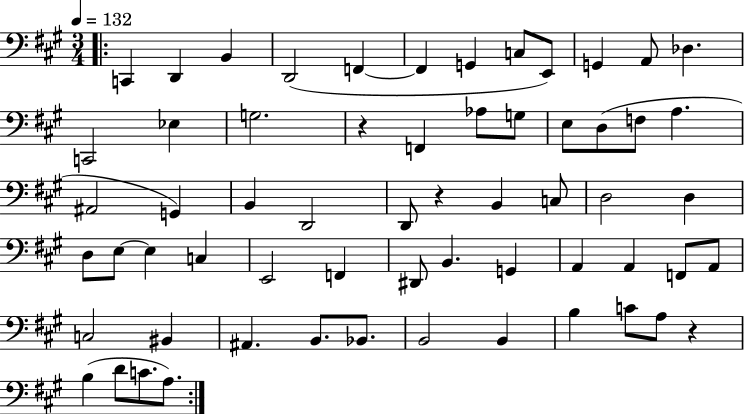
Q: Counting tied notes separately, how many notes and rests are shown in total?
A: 61